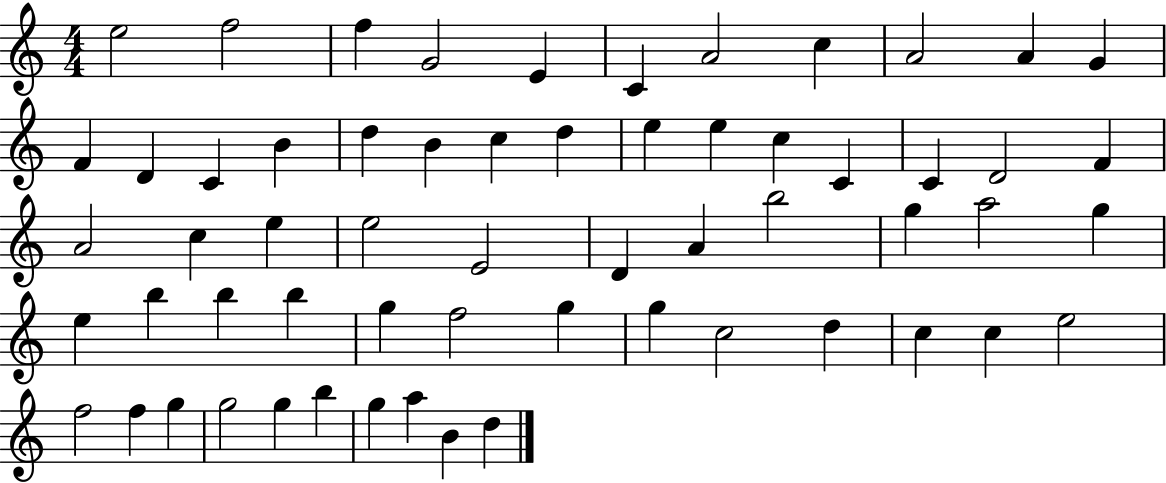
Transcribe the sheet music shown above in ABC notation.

X:1
T:
M:4/4
L:1/8
K:C
e4 f4 | f2 G4 E2 | C2 A4 c2 | A4 A2 G2 |
F2 D2 C2 B2 | d2 B2 c2 d2 | e2 e2 c2 C2 | C2 D4 F2 |
A4 c2 e2 | e4 E4 | D2 A2 b4 | g2 a4 g2 |
e2 b2 b2 b2 | g2 f4 g2 | g2 c4 d2 | c2 c2 e4 |
f4 f2 g2 | g4 g2 b2 | g2 a2 B2 d2 |]